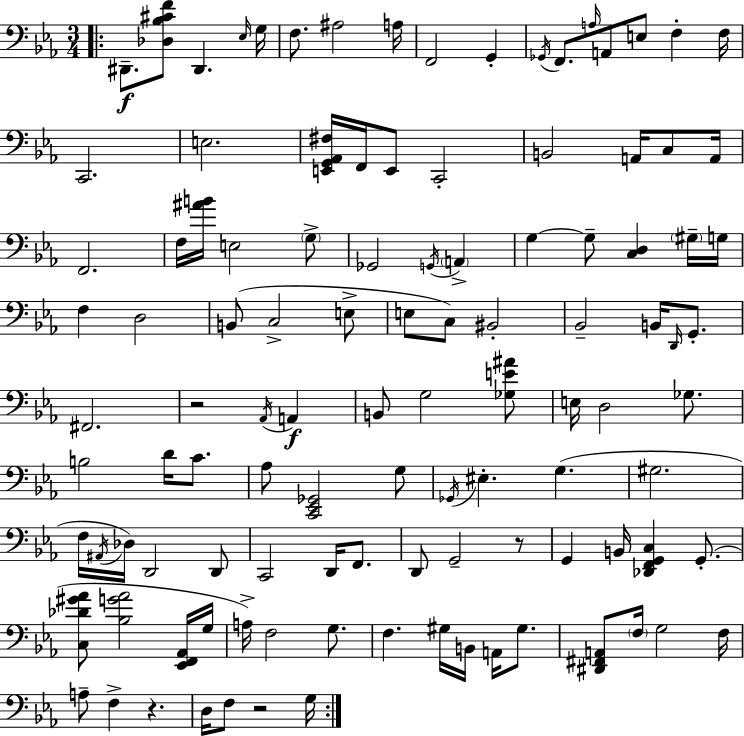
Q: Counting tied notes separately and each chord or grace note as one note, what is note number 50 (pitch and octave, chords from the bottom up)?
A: B2